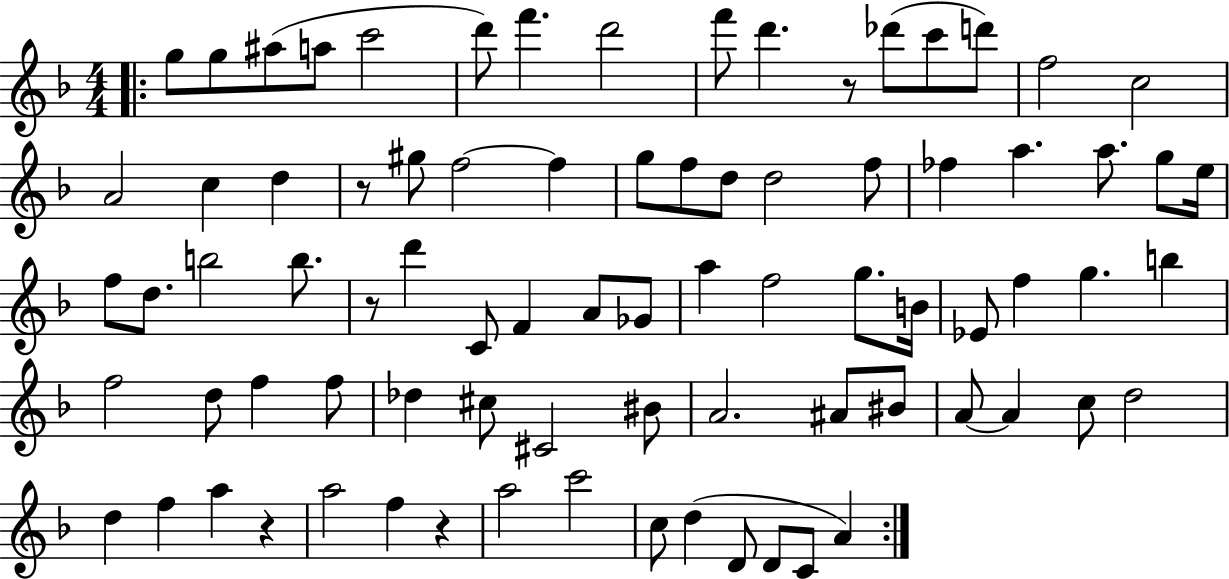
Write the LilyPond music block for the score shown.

{
  \clef treble
  \numericTimeSignature
  \time 4/4
  \key f \major
  \repeat volta 2 { \bar ".|:" g''8 g''8 ais''8( a''8 c'''2 | d'''8) f'''4. d'''2 | f'''8 d'''4. r8 des'''8( c'''8 d'''8) | f''2 c''2 | \break a'2 c''4 d''4 | r8 gis''8 f''2~ f''4 | g''8 f''8 d''8 d''2 f''8 | fes''4 a''4. a''8. g''8 e''16 | \break f''8 d''8. b''2 b''8. | r8 d'''4 c'8 f'4 a'8 ges'8 | a''4 f''2 g''8. b'16 | ees'8 f''4 g''4. b''4 | \break f''2 d''8 f''4 f''8 | des''4 cis''8 cis'2 bis'8 | a'2. ais'8 bis'8 | a'8~ a'4 c''8 d''2 | \break d''4 f''4 a''4 r4 | a''2 f''4 r4 | a''2 c'''2 | c''8 d''4( d'8 d'8 c'8 a'4) | \break }
}